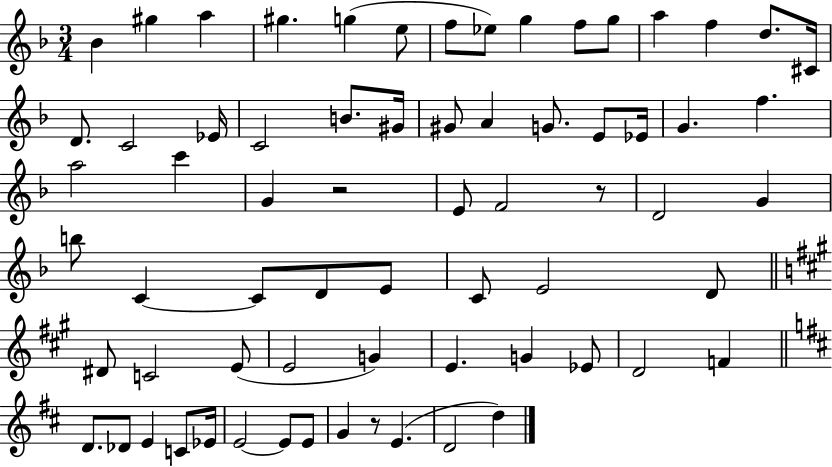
X:1
T:
M:3/4
L:1/8
K:F
B2 ^g2 a2 | ^g3 (=g2 e | f _e) g2 f g | a2 f2 d3/2 ^C/2 |
D3/2 C4 _E/2 | C4 =B3/2 ^G/2 | ^G A2 =G3/2 E _E/2 | G3 f3 |
a4 c'2 | G2 z4 | E F4 z | D4 G2 |
=b C2- C D E | C E4 D ||
K:A
^D =C4 (E | E4 =G2) | E3 =G2 _E | D4 =F2 ||
K:D
D3/2 _D E2 =C _E/2 | E4- E E | G2 z (E3 | D4 d2) |]